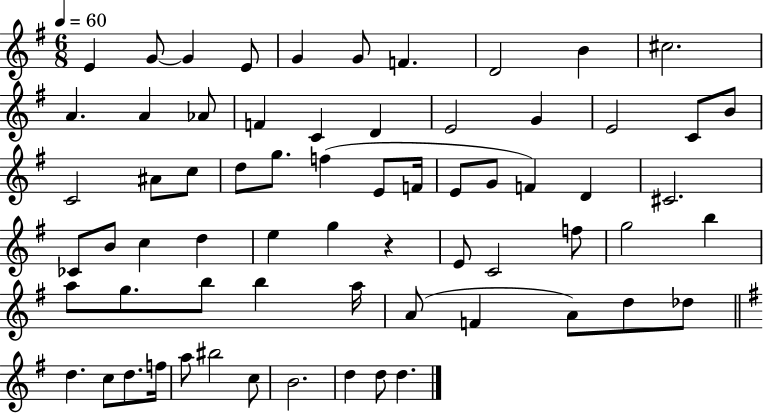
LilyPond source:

{
  \clef treble
  \numericTimeSignature
  \time 6/8
  \key g \major
  \tempo 4 = 60
  e'4 g'8~ g'4 e'8 | g'4 g'8 f'4. | d'2 b'4 | cis''2. | \break a'4. a'4 aes'8 | f'4 c'4 d'4 | e'2 g'4 | e'2 c'8 b'8 | \break c'2 ais'8 c''8 | d''8 g''8. f''4( e'8 f'16 | e'8 g'8 f'4) d'4 | cis'2. | \break ces'8 b'8 c''4 d''4 | e''4 g''4 r4 | e'8 c'2 f''8 | g''2 b''4 | \break a''8 g''8. b''8 b''4 a''16 | a'8( f'4 a'8) d''8 des''8 | \bar "||" \break \key g \major d''4. c''8 d''8. f''16 | a''8 bis''2 c''8 | b'2. | d''4 d''8 d''4. | \break \bar "|."
}